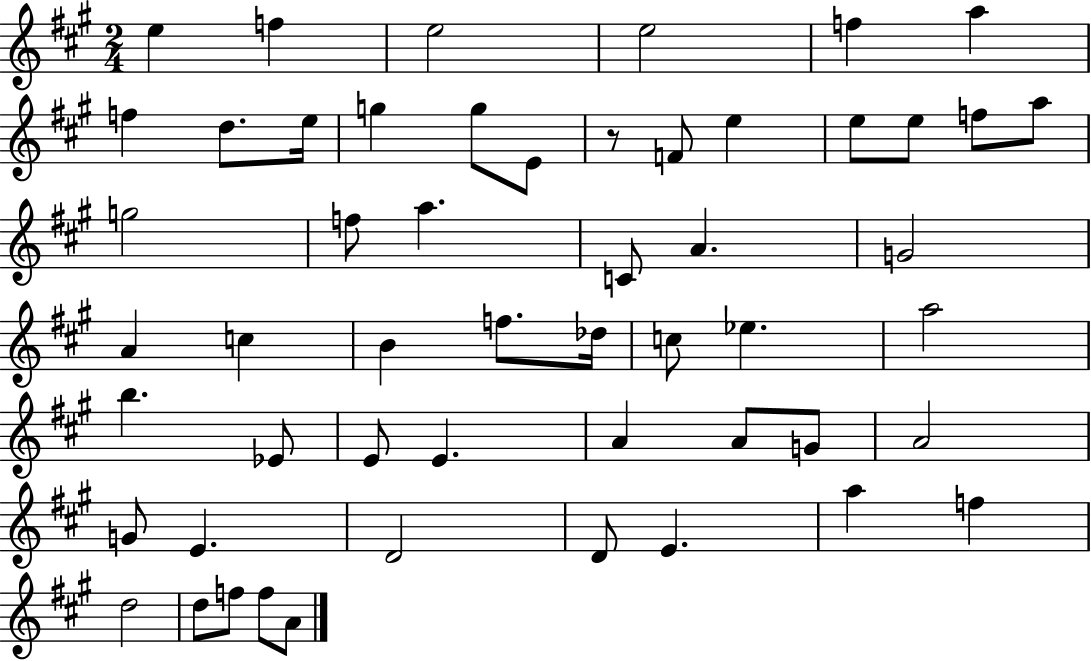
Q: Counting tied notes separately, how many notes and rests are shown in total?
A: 53